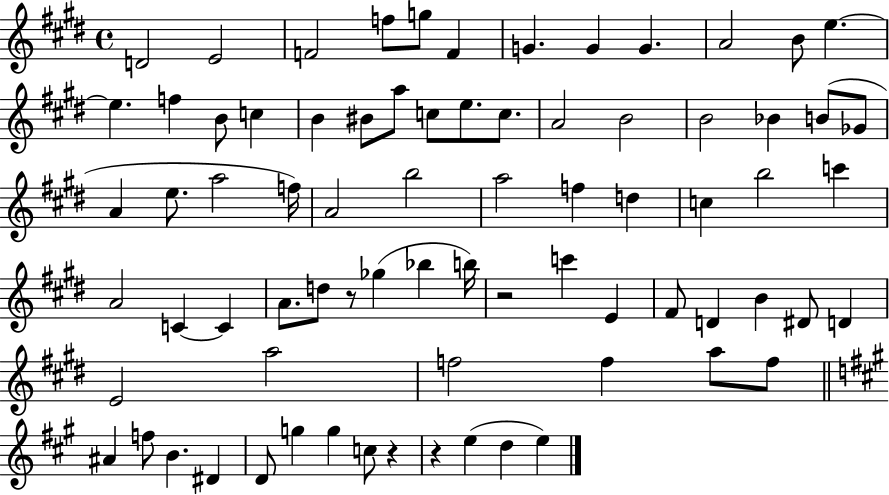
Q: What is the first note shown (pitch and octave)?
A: D4